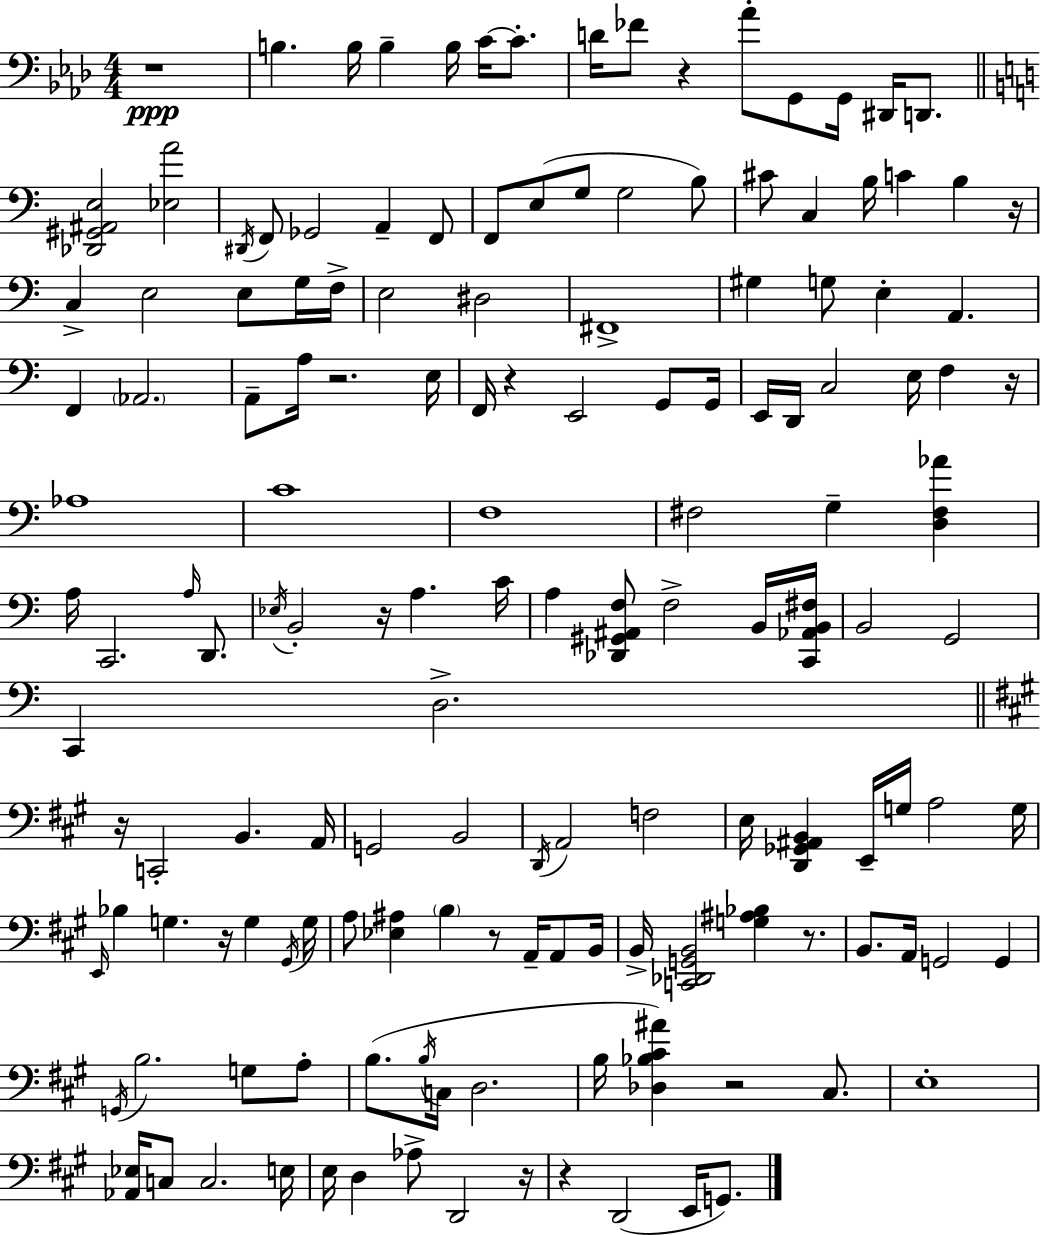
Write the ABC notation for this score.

X:1
T:
M:4/4
L:1/8
K:Ab clef=bass
!ppp!z8 | =B,3 =B,/2 !tenuto!=B,2 =B,/2 C/2- .C3/2 | =D/2 _F z2 .A G,, G,,/2 ^D,,/2 =D,,3/2 ||
K:C clef=bass
[_D,,^G,,^A,,E,]4 [_E,=A]4 | {/^D,,/2} F,, _G,,4 !tenuto!A,,2 F,, | F,, (E, G, G,4 B,) | ^C =C,2 B,/2 =C2 B,2 z/2 |
!accent!C,2 E,4 E, G,/2 !accent!F,/2 | E,4 ^D,4 | !accent!^F,,8 | ^G,2 =G, .E,2 A,,3 |
F,,2 _A,,6 | !tenuto!A,, A,/2 z6 E,/2 | F,,/2 z2 E,,4 G,, G,,/2 | E,,/2 D,,/2 C,4 E,/2 F,2 z/2 |
_A,8 | C8 | F,8 | ^F,4 !tenuto!G,2 [D,^F,_A]2 |
A,/2 C,,6 {A,/2} D,,3/2 | {/_E,/2} .B,,4 z/2 A,3 C/2 | A,2 [_D,,^G,,^A,,F,] !accent!F,4 B,,/2 [C,,_A,,B,,^F,]/2 | B,,4 G,,4 |
C,,2 !accent!D,6 ||
K:A clef=bass
z/2 .=C,,4 B,,3 A,,/2 | =G,,4 B,,4 | {/D,,/2} A,,4 =F,4 | E,/2 [D,,_G,,^A,,B,,]2 !tenuto!E,,/2 =G,/2 =A,4 =G,/2 |
{E,,/2} _B,2 =G,3 z/2 =G,2 {/^G,,/2} =G,/2 | A, [_E,^A,]2 B,2 z !tenuto!=A,,/2 =A,, B,,/2 | !accent!B,,/2 [=C,,_D,,=G,,B,,]4 [=G,^A,_B,]2 z3/2 | B,,3/2 A,,/2 =G,,4 =G,,2 |
{/=G,,/2} B,6 =G, .A, | (B,3/2 {/B,/2} =C,/2 D,6 | B,/2 [_D,_B,C^A]2) z4 C,3/2 | .E,8 |
[_A,,_E,]/2 =C, =C,6 =E,/2 | E,/2 D,2 !accent!_A, D,,4 z/2 | z2 (D,,4 E,,/2 =G,,3/2) |]